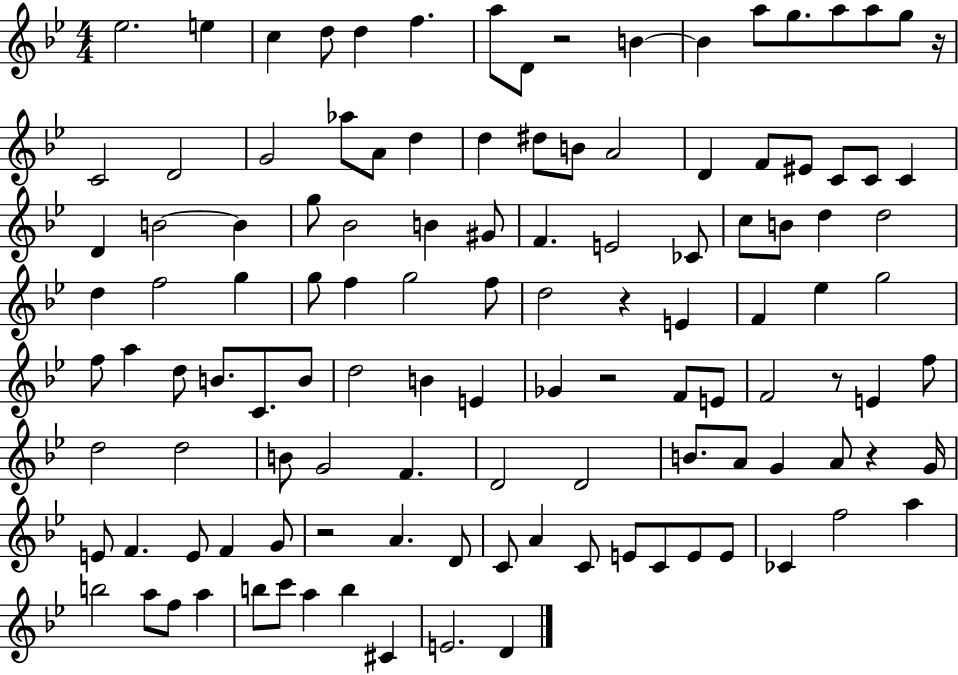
{
  \clef treble
  \numericTimeSignature
  \time 4/4
  \key bes \major
  ees''2. e''4 | c''4 d''8 d''4 f''4. | a''8 d'8 r2 b'4~ | b'4 a''8 g''8. a''8 a''8 g''8 r16 | \break c'2 d'2 | g'2 aes''8 a'8 d''4 | d''4 dis''8 b'8 a'2 | d'4 f'8 eis'8 c'8 c'8 c'4 | \break d'4 b'2~ b'4 | g''8 bes'2 b'4 gis'8 | f'4. e'2 ces'8 | c''8 b'8 d''4 d''2 | \break d''4 f''2 g''4 | g''8 f''4 g''2 f''8 | d''2 r4 e'4 | f'4 ees''4 g''2 | \break f''8 a''4 d''8 b'8. c'8. b'8 | d''2 b'4 e'4 | ges'4 r2 f'8 e'8 | f'2 r8 e'4 f''8 | \break d''2 d''2 | b'8 g'2 f'4. | d'2 d'2 | b'8. a'8 g'4 a'8 r4 g'16 | \break e'8 f'4. e'8 f'4 g'8 | r2 a'4. d'8 | c'8 a'4 c'8 e'8 c'8 e'8 e'8 | ces'4 f''2 a''4 | \break b''2 a''8 f''8 a''4 | b''8 c'''8 a''4 b''4 cis'4 | e'2. d'4 | \bar "|."
}